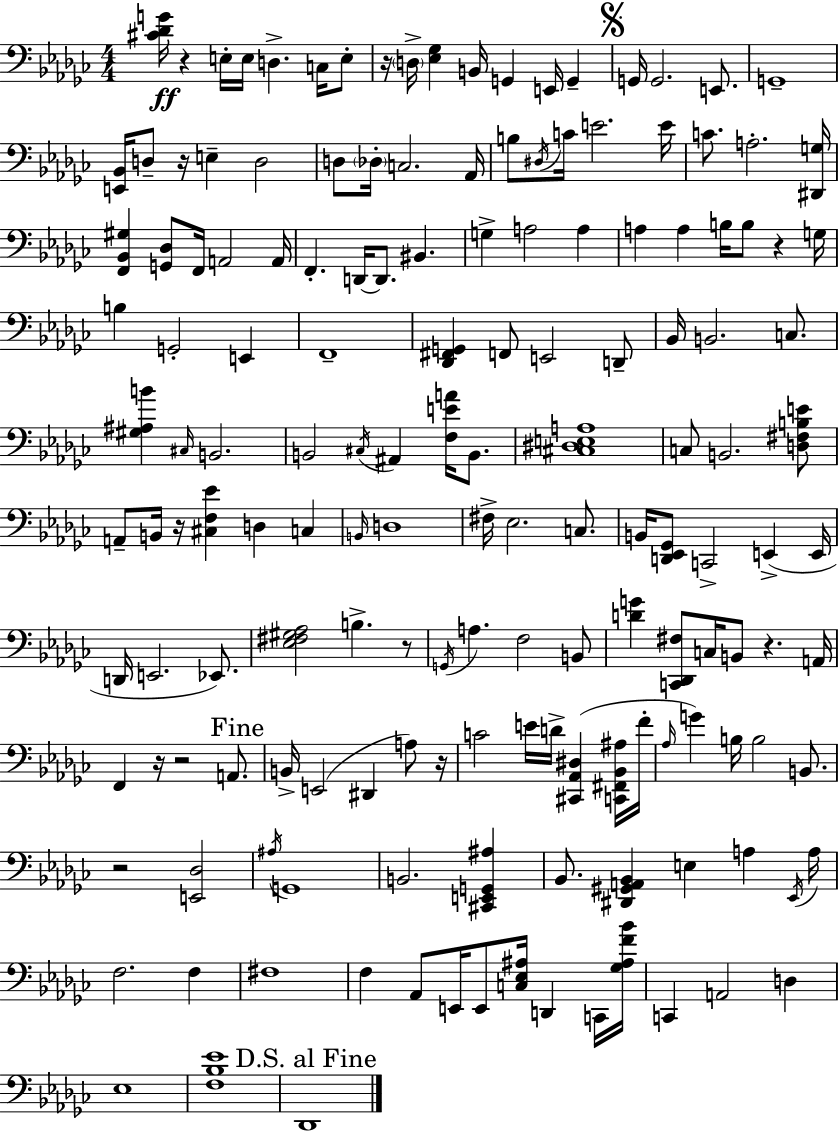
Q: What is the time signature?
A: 4/4